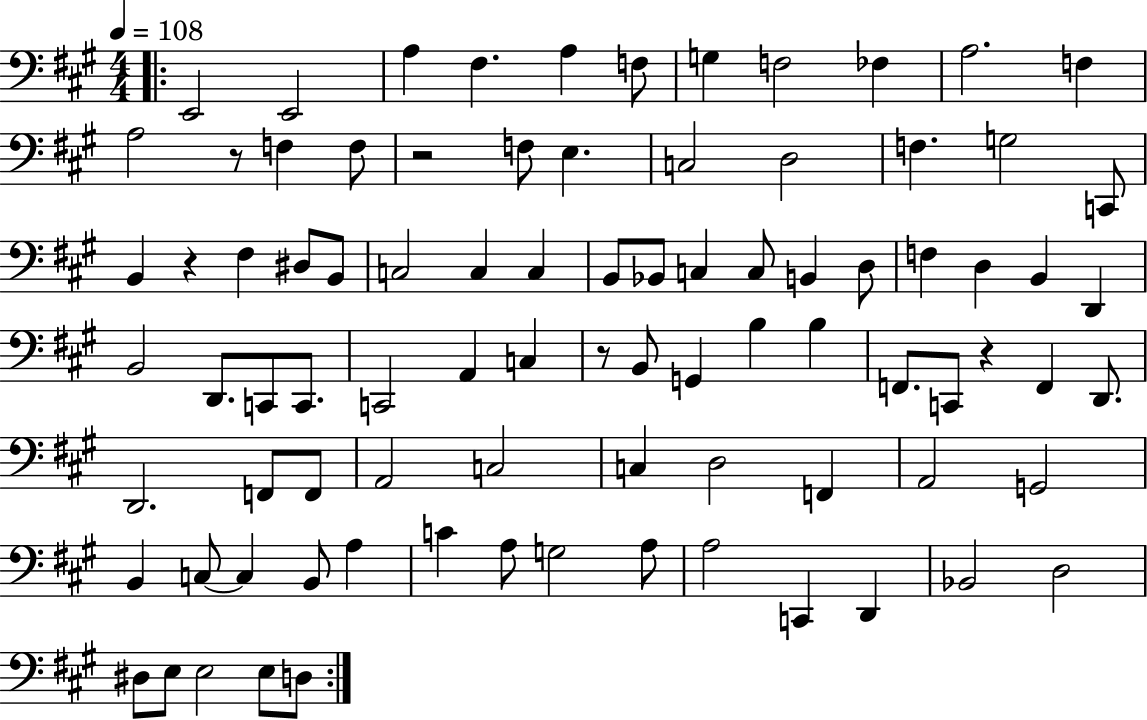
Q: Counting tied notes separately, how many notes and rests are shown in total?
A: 87